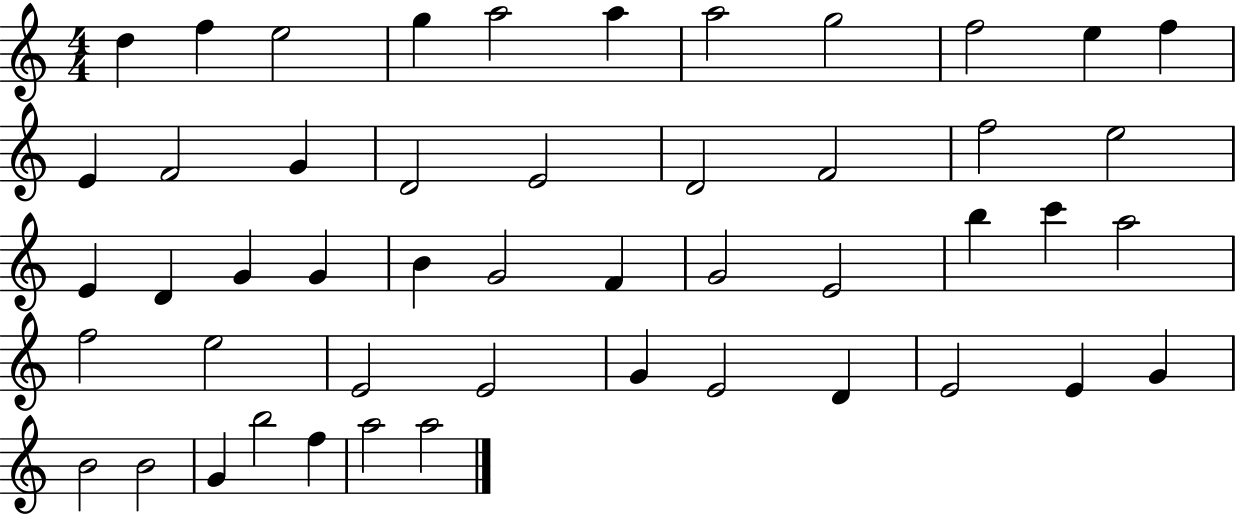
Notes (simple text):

D5/q F5/q E5/h G5/q A5/h A5/q A5/h G5/h F5/h E5/q F5/q E4/q F4/h G4/q D4/h E4/h D4/h F4/h F5/h E5/h E4/q D4/q G4/q G4/q B4/q G4/h F4/q G4/h E4/h B5/q C6/q A5/h F5/h E5/h E4/h E4/h G4/q E4/h D4/q E4/h E4/q G4/q B4/h B4/h G4/q B5/h F5/q A5/h A5/h